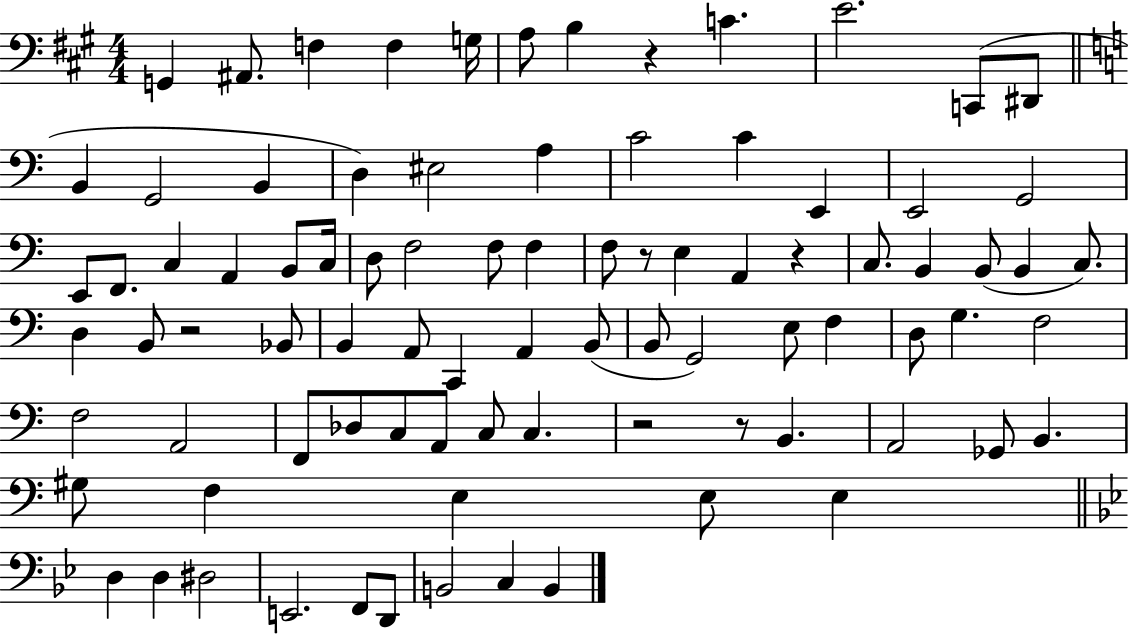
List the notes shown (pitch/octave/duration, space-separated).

G2/q A#2/e. F3/q F3/q G3/s A3/e B3/q R/q C4/q. E4/h. C2/e D#2/e B2/q G2/h B2/q D3/q E#3/h A3/q C4/h C4/q E2/q E2/h G2/h E2/e F2/e. C3/q A2/q B2/e C3/s D3/e F3/h F3/e F3/q F3/e R/e E3/q A2/q R/q C3/e. B2/q B2/e B2/q C3/e. D3/q B2/e R/h Bb2/e B2/q A2/e C2/q A2/q B2/e B2/e G2/h E3/e F3/q D3/e G3/q. F3/h F3/h A2/h F2/e Db3/e C3/e A2/e C3/e C3/q. R/h R/e B2/q. A2/h Gb2/e B2/q. G#3/e F3/q E3/q E3/e E3/q D3/q D3/q D#3/h E2/h. F2/e D2/e B2/h C3/q B2/q